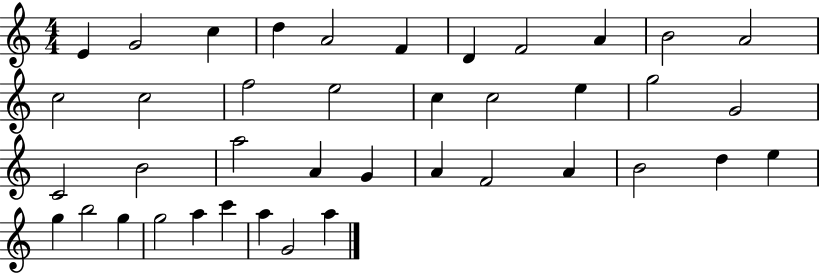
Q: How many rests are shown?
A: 0